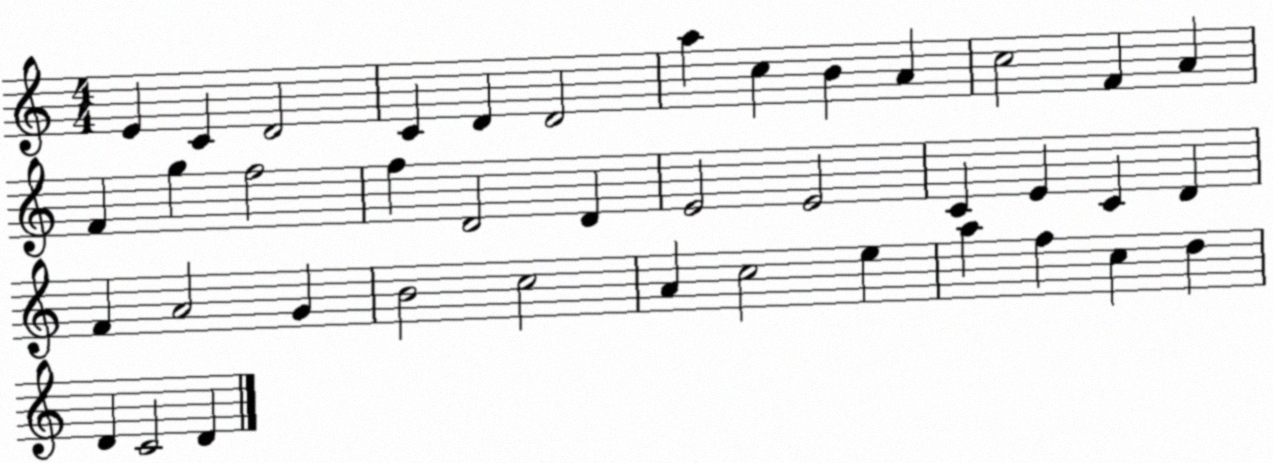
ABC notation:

X:1
T:
M:4/4
L:1/8
K:C
E2 C2 D4 | C2 D2 D4 | a2 c2 B2 A2 | c4 F2 A2 |
F2 g2 f4 | f2 D4 D2 | E4 E4 | C2 E2 C2 D2 |
F2 A4 G2 | B4 c4 | A2 c4 e2 | a2 f2 c2 d2 |
D2 C4 D2 |]